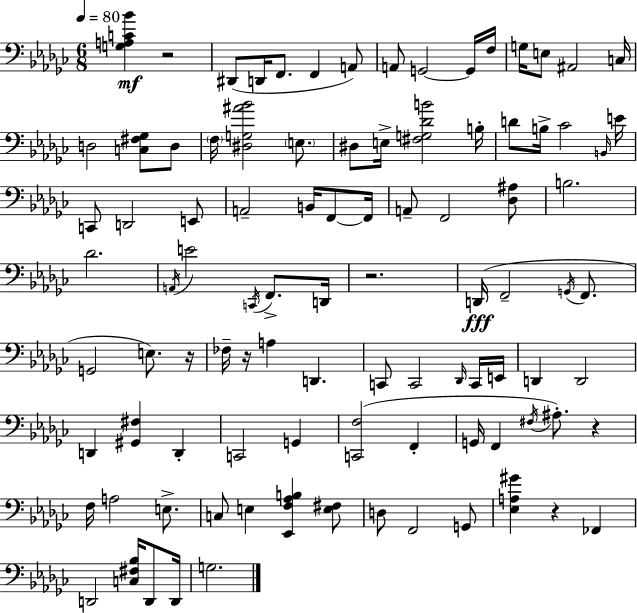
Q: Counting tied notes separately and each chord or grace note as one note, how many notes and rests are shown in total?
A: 96